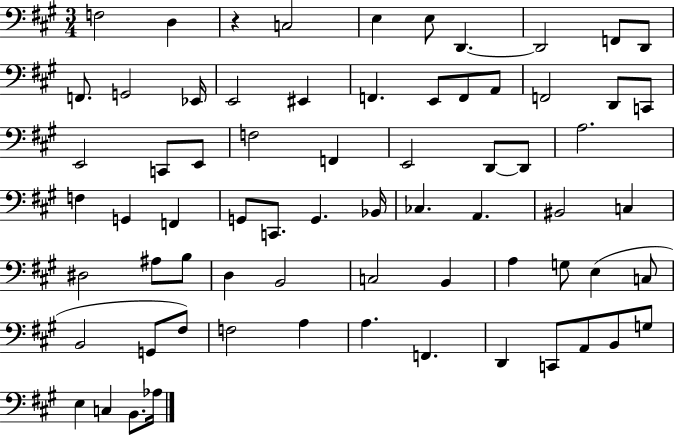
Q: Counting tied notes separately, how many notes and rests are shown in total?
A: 69